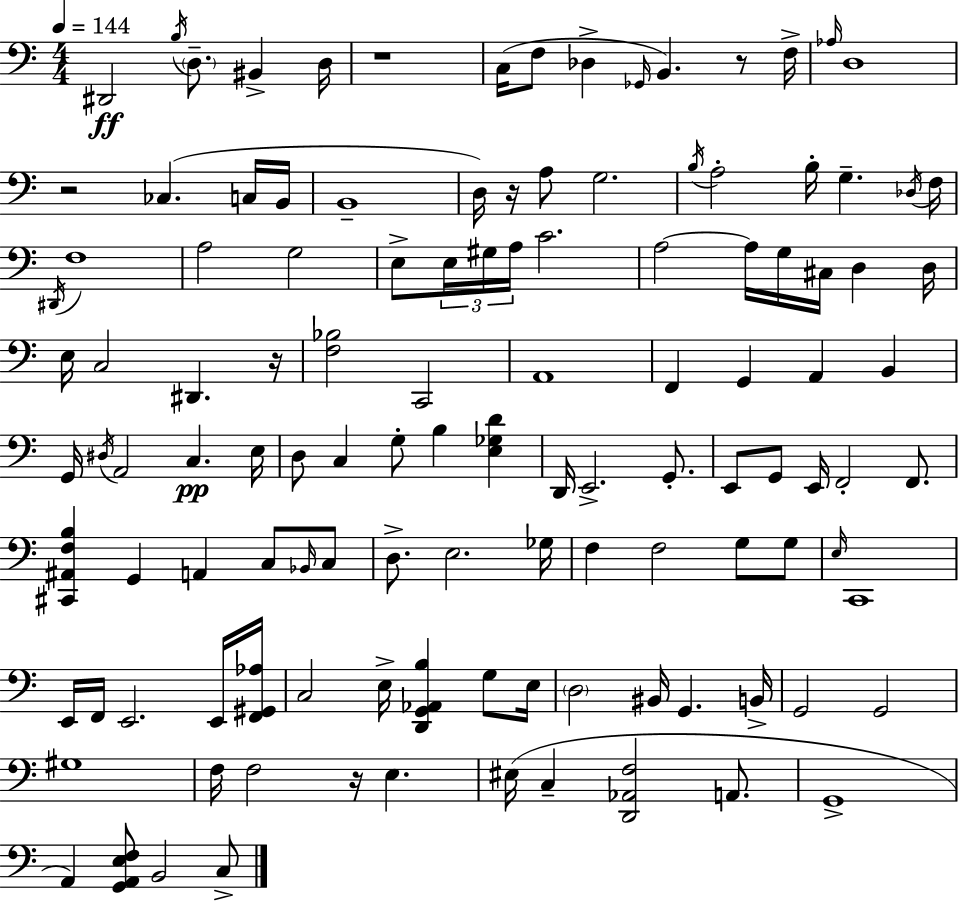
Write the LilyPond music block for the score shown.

{
  \clef bass
  \numericTimeSignature
  \time 4/4
  \key a \minor
  \tempo 4 = 144
  dis,2\ff \acciaccatura { b16 } \parenthesize d8.-- bis,4-> d16 | r1 | c16( f8 des4-> \grace { ges,16 } b,4.) r8 f16-> | \grace { aes16 } d1 | \break r2 ces4.( c16 b,16 | b,1-- | d16) r16 a8 g2. | \acciaccatura { b16 } a2-. b16-. g4.-- \acciaccatura { des16 } f16 | \break \acciaccatura { dis,16 } f1 | a2 g2 | e8-> \tuplet 3/2 { e16 gis16 a16 } c'2. | a2~ a16 g16 cis16 d4 d16 | \break e16 c2 dis,4. r16 | <f bes>2 c,2 | a,1 | f,4 g,4 a,4 b,4 | \break g,16 \acciaccatura { dis16 } a,2 c4.\pp e16 | d8 c4 g8-. b4 <e ges d'>4 | d,16 e,2.-> g,8.-. | e,8 g,8 e,16 f,2-. f,8. | \break <cis, ais, f b>4 g,4 a,4 c8 \grace { bes,16 } c8 | d8.-> e2. ges16 | f4 f2 g8 g8 | \grace { e16 } c,1 | \break e,16 f,16 e,2. e,16 <f, gis, aes>16 | c2 e16-> <d, g, aes, b>4 g8 e16 | \parenthesize d2 bis,16 g,4. b,16-> | g,2 g,2 | \break gis1 | f16 f2 r16 e4. | eis16( c4-- <d, aes, f>2 a,8. | g,1-> | \break a,4) <g, a, e f>8 b,2 c8-> | \bar "|."
}